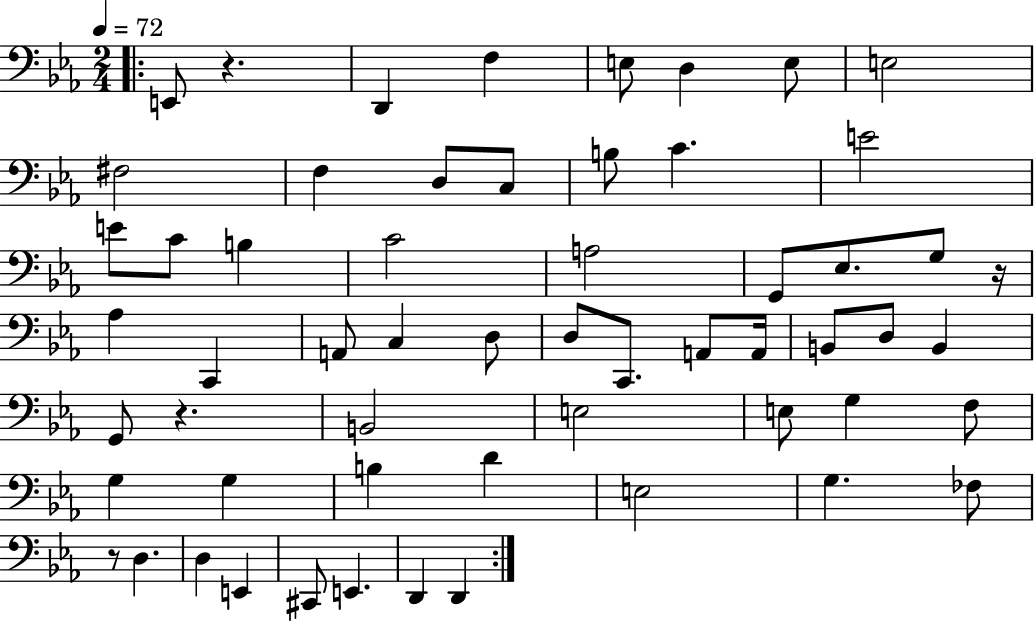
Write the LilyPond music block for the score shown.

{
  \clef bass
  \numericTimeSignature
  \time 2/4
  \key ees \major
  \tempo 4 = 72
  \repeat volta 2 { \bar ".|:" e,8 r4. | d,4 f4 | e8 d4 e8 | e2 | \break fis2 | f4 d8 c8 | b8 c'4. | e'2 | \break e'8 c'8 b4 | c'2 | a2 | g,8 ees8. g8 r16 | \break aes4 c,4 | a,8 c4 d8 | d8 c,8. a,8 a,16 | b,8 d8 b,4 | \break g,8 r4. | b,2 | e2 | e8 g4 f8 | \break g4 g4 | b4 d'4 | e2 | g4. fes8 | \break r8 d4. | d4 e,4 | cis,8 e,4. | d,4 d,4 | \break }
}